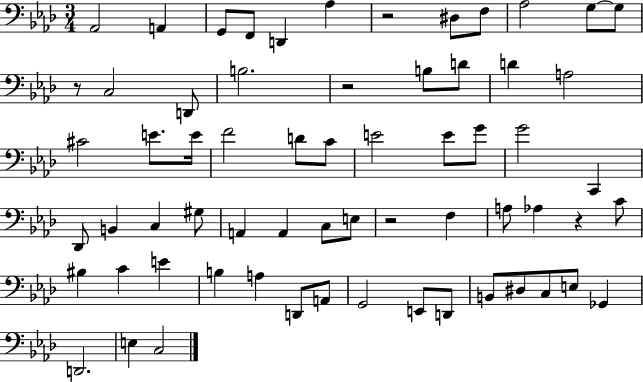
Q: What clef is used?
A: bass